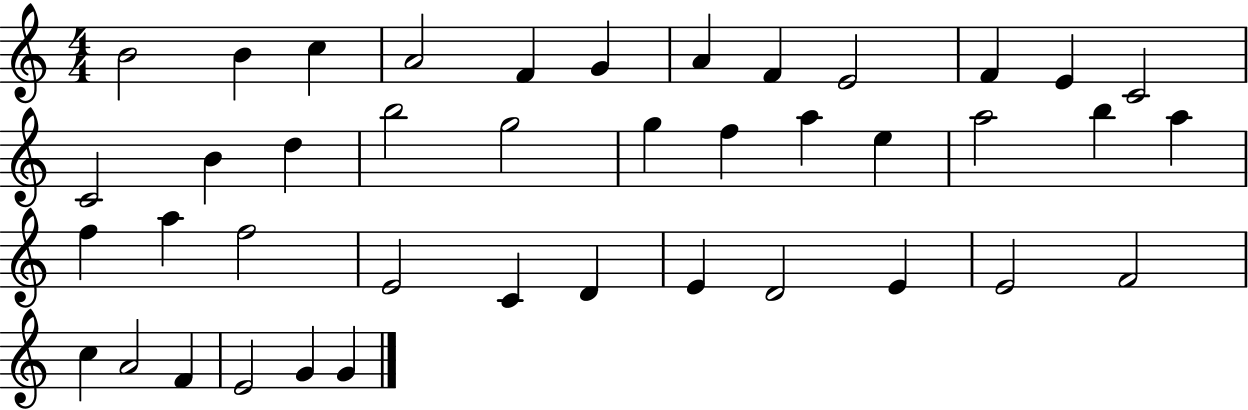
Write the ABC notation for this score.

X:1
T:
M:4/4
L:1/8
K:C
B4 B2 c2 | A4 F2 G2 | A2 F2 E4 | F2 E2 C4 |
C4 B2 d2 | b4 g4 | g2 f2 a2 e2 | a4 b2 a2 |
f2 a2 f4 | E4 C2 D2 | E2 D4 E2 | E4 F4 |
c2 A4 F2 | E4 G2 G2 |]